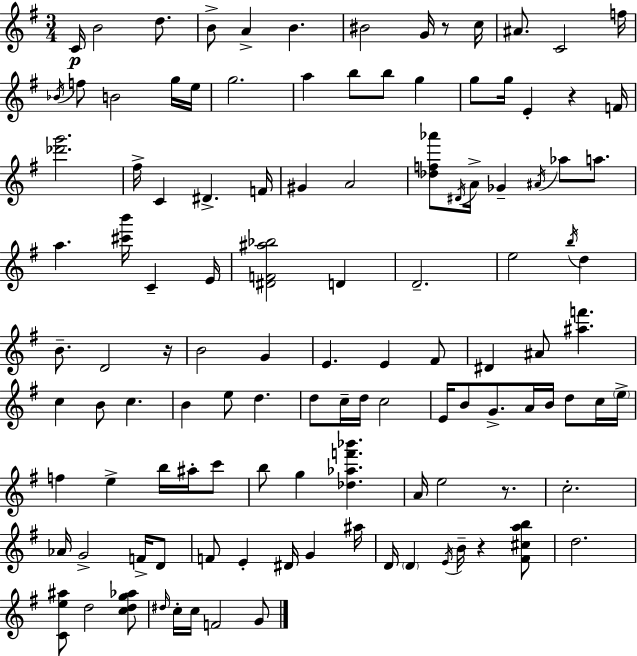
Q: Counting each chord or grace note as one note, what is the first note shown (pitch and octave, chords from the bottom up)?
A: C4